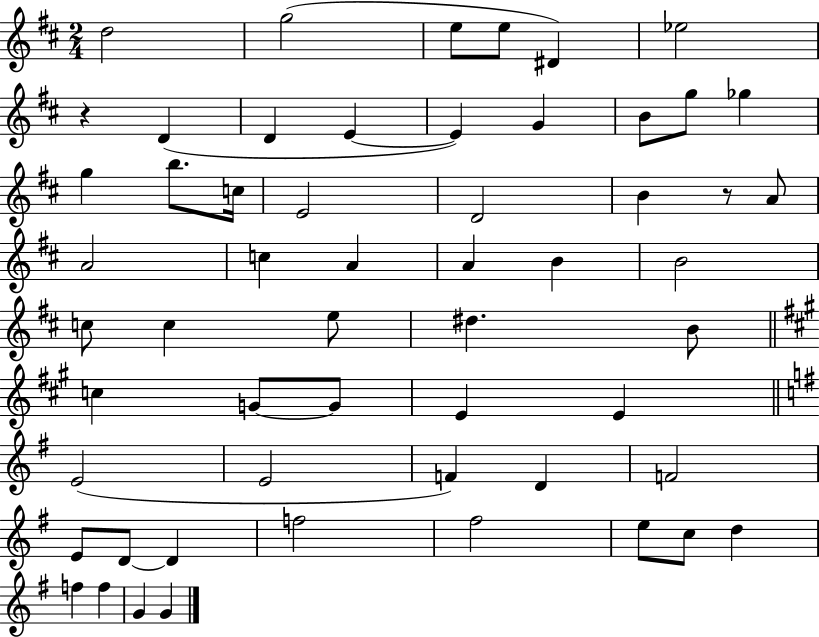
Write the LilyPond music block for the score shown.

{
  \clef treble
  \numericTimeSignature
  \time 2/4
  \key d \major
  d''2 | g''2( | e''8 e''8 dis'4) | ees''2 | \break r4 d'4( | d'4 e'4~ | e'4) g'4 | b'8 g''8 ges''4 | \break g''4 b''8. c''16 | e'2 | d'2 | b'4 r8 a'8 | \break a'2 | c''4 a'4 | a'4 b'4 | b'2 | \break c''8 c''4 e''8 | dis''4. b'8 | \bar "||" \break \key a \major c''4 g'8~ g'8 | e'4 e'4 | \bar "||" \break \key e \minor e'2( | e'2 | f'4) d'4 | f'2 | \break e'8 d'8~ d'4 | f''2 | fis''2 | e''8 c''8 d''4 | \break f''4 f''4 | g'4 g'4 | \bar "|."
}